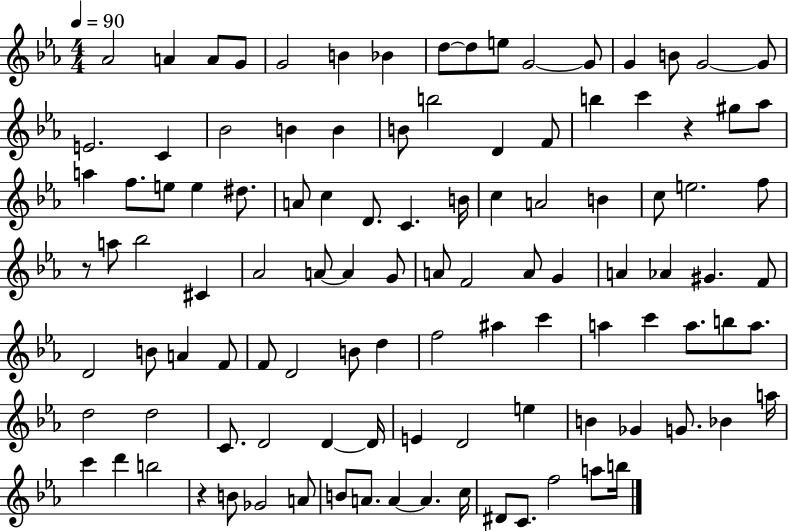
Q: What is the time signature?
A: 4/4